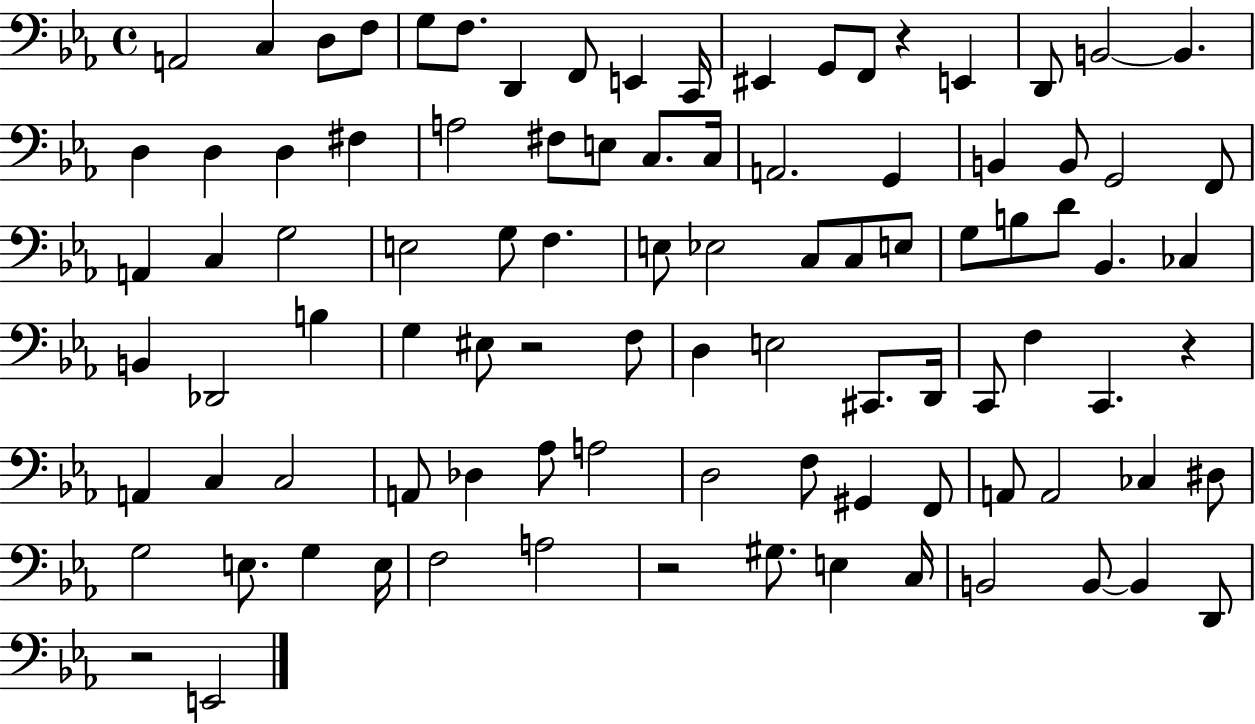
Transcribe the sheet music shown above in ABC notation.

X:1
T:
M:C
L:1/8
K:Eb clef=bass
=A,,4 C,2 D, F, | G, F,3/2 D,,2 F,, =E,,2 C,,/2 | ^E,,2 G,, F,, z2 =E,,2 | D,, =B,,4- =B,,3 |
D,2 D,2 D,2 ^F,2 | =A,4 ^F, =E, C,3/2 C,/2 | =A,,6 G,,2 | =B,,2 =B,, G,,4 F,, |
=A,,2 C,2 G,4 | =E,4 G, F,3 | =E, _E,4 C, C, =E, | G, =B, D _B,,3 _C,2 |
=B,,2 _D,,4 =B,2 | G,2 ^E, z4 F, | D,2 =E,4 ^C,,3/2 D,,/2 | C,, F,2 C,,3 z2 |
=A,,2 C,2 C,4 | =A,, _D,2 _A, =A,4 | D,4 F, ^G,,2 F,, | =A,, =A,,4 _C,2 ^D, |
G,4 =E,3/2 G,2 =E,/2 | F,4 =A,4 | z4 ^G,3/2 =E,2 C,/2 | =B,,4 =B,,- =B,,2 D,, |
z4 =E,,4 |]